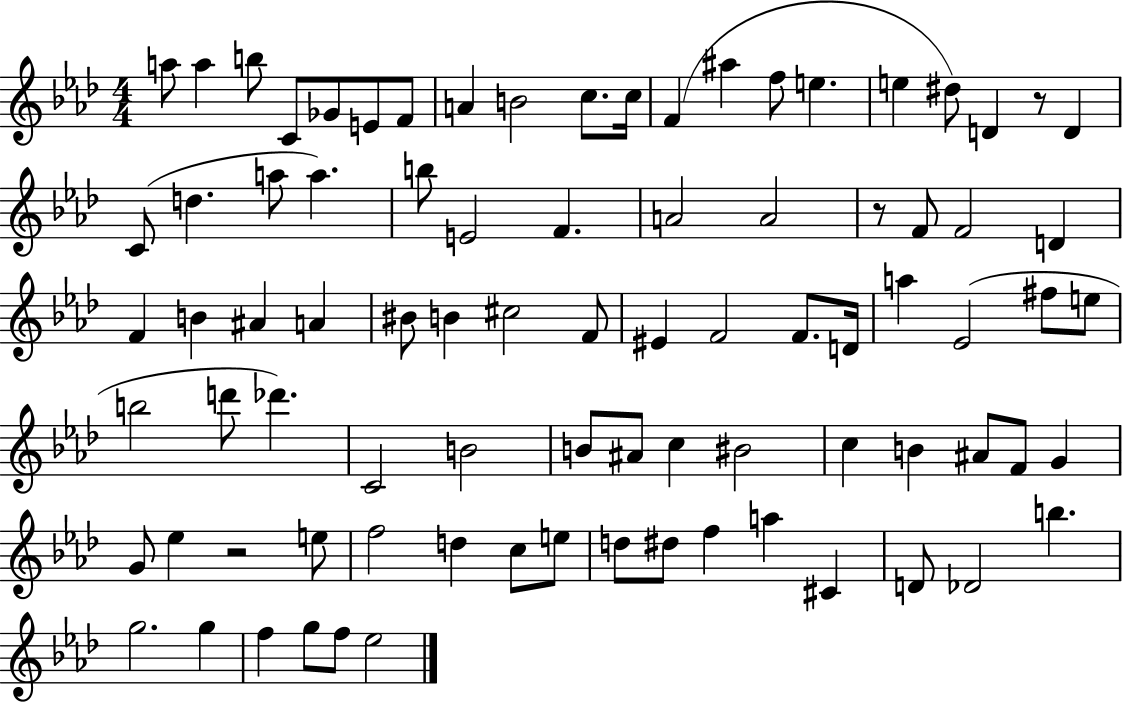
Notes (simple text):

A5/e A5/q B5/e C4/e Gb4/e E4/e F4/e A4/q B4/h C5/e. C5/s F4/q A#5/q F5/e E5/q. E5/q D#5/e D4/q R/e D4/q C4/e D5/q. A5/e A5/q. B5/e E4/h F4/q. A4/h A4/h R/e F4/e F4/h D4/q F4/q B4/q A#4/q A4/q B#4/e B4/q C#5/h F4/e E#4/q F4/h F4/e. D4/s A5/q Eb4/h F#5/e E5/e B5/h D6/e Db6/q. C4/h B4/h B4/e A#4/e C5/q B#4/h C5/q B4/q A#4/e F4/e G4/q G4/e Eb5/q R/h E5/e F5/h D5/q C5/e E5/e D5/e D#5/e F5/q A5/q C#4/q D4/e Db4/h B5/q. G5/h. G5/q F5/q G5/e F5/e Eb5/h